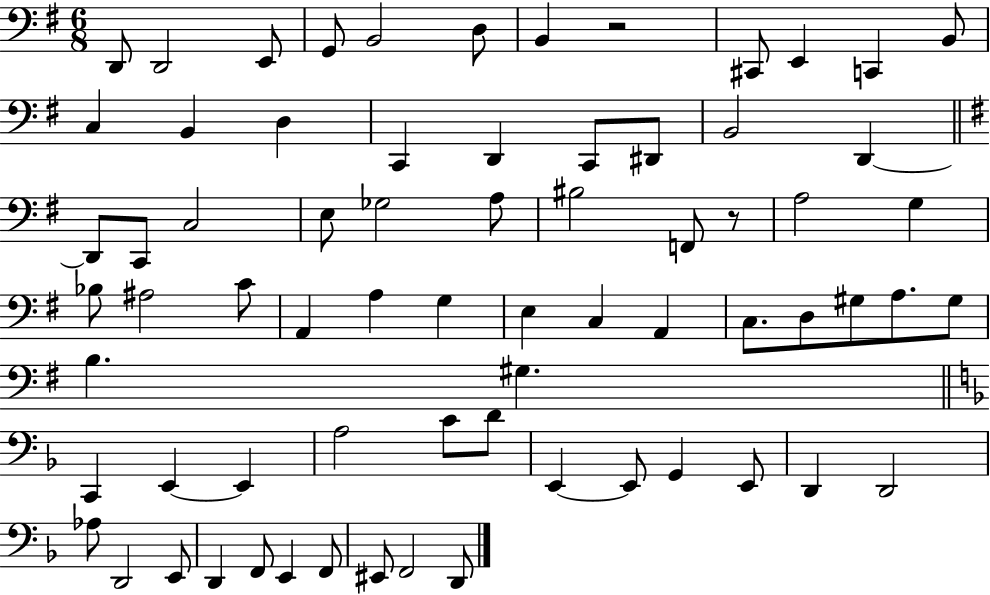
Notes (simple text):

D2/e D2/h E2/e G2/e B2/h D3/e B2/q R/h C#2/e E2/q C2/q B2/e C3/q B2/q D3/q C2/q D2/q C2/e D#2/e B2/h D2/q D2/e C2/e C3/h E3/e Gb3/h A3/e B#3/h F2/e R/e A3/h G3/q Bb3/e A#3/h C4/e A2/q A3/q G3/q E3/q C3/q A2/q C3/e. D3/e G#3/e A3/e. G#3/e B3/q. G#3/q. C2/q E2/q E2/q A3/h C4/e D4/e E2/q E2/e G2/q E2/e D2/q D2/h Ab3/e D2/h E2/e D2/q F2/e E2/q F2/e E#2/e F2/h D2/e